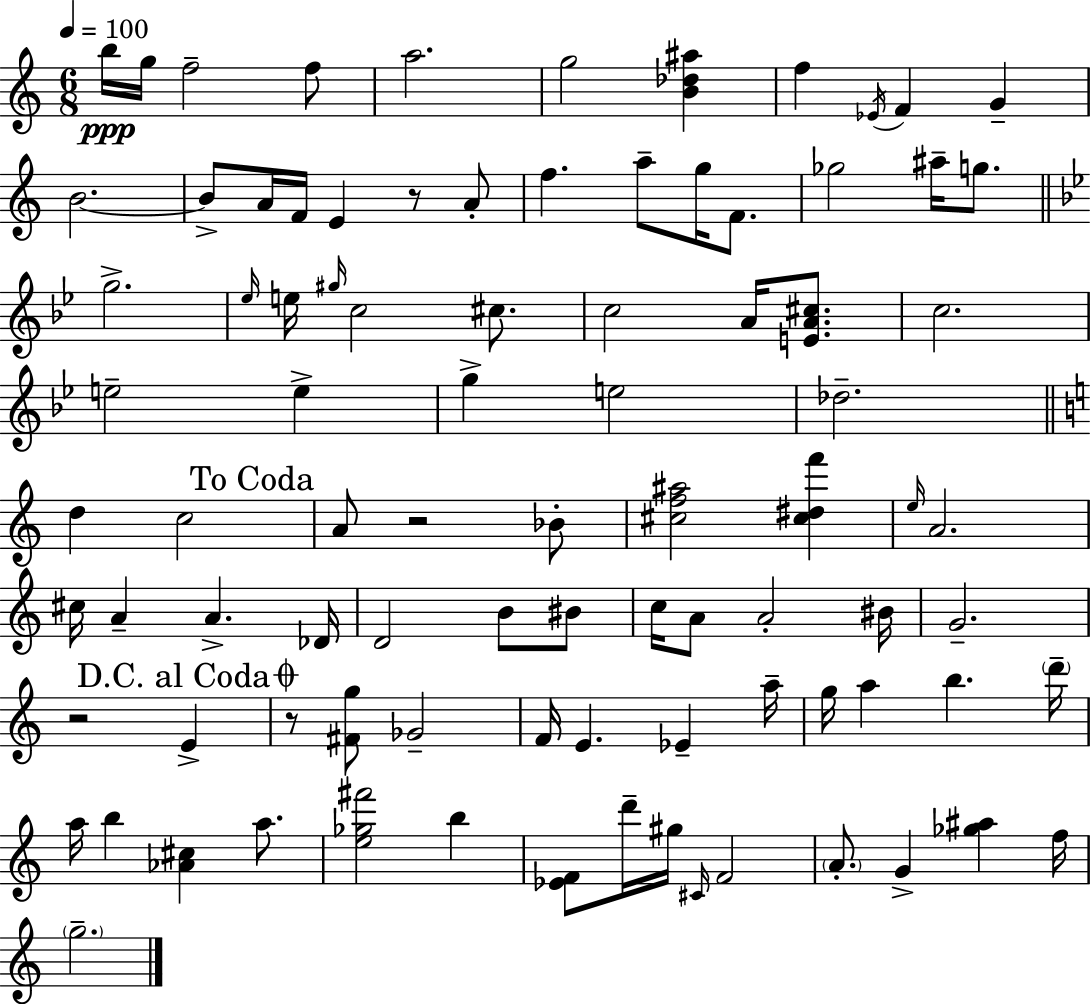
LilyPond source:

{
  \clef treble
  \numericTimeSignature
  \time 6/8
  \key a \minor
  \tempo 4 = 100
  b''16\ppp g''16 f''2-- f''8 | a''2. | g''2 <b' des'' ais''>4 | f''4 \acciaccatura { ees'16 } f'4 g'4-- | \break b'2.~ | b'8-> a'16 f'16 e'4 r8 a'8-. | f''4. a''8-- g''16 f'8. | ges''2 ais''16-- g''8. | \break \bar "||" \break \key bes \major g''2.-> | \grace { ees''16 } e''16 \grace { gis''16 } c''2 cis''8. | c''2 a'16 <e' a' cis''>8. | c''2. | \break e''2-- e''4-> | g''4-> e''2 | des''2.-- | \bar "||" \break \key a \minor d''4 c''2 | \once \override Score.RehearsalMark.break-visibility = #begin-of-line-invisible \once \override Score.RehearsalMark.self-alignment-X = #RIGHT \mark "To Coda" a'8 r2 bes'8-. | <cis'' f'' ais''>2 <cis'' dis'' f'''>4 | \grace { e''16 } a'2. | \break cis''16 a'4-- a'4.-> des'16 | d'2 b'8 bis'8 | c''16 a'8 a'2-. bis'16 | g'2.-- | \break r2 e'4-> | \once \override Score.RehearsalMark.break-visibility = #begin-of-line-invisible \once \override Score.RehearsalMark.self-alignment-X = #RIGHT \mark "D.C. al Coda" <>^\markup { \musicglyph "scripts.coda" } r8 <fis' g''>8 ges'2-- | f'16 e'4. ees'4-- a''16-- | g''16 a''4 b''4. \parenthesize d'''16-- | \break a''16 b''4 <aes' cis''>4 a''8. | <e'' ges'' fis'''>2 b''4 | <ees' f'>8 d'''16-- gis''16 \grace { cis'16 } f'2 | \parenthesize a'8.-. g'4-> <ges'' ais''>4 f''16 | \break \parenthesize g''2.-- | \bar "|."
}